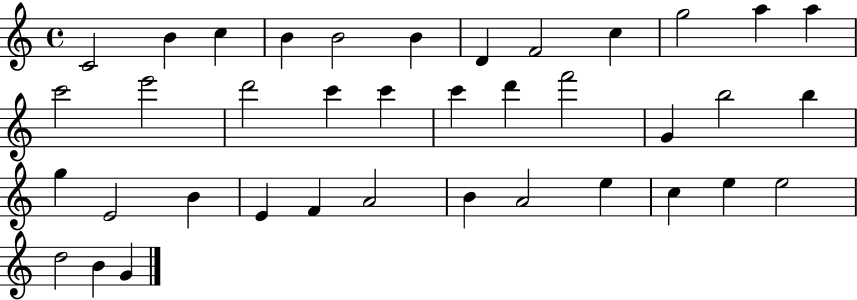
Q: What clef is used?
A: treble